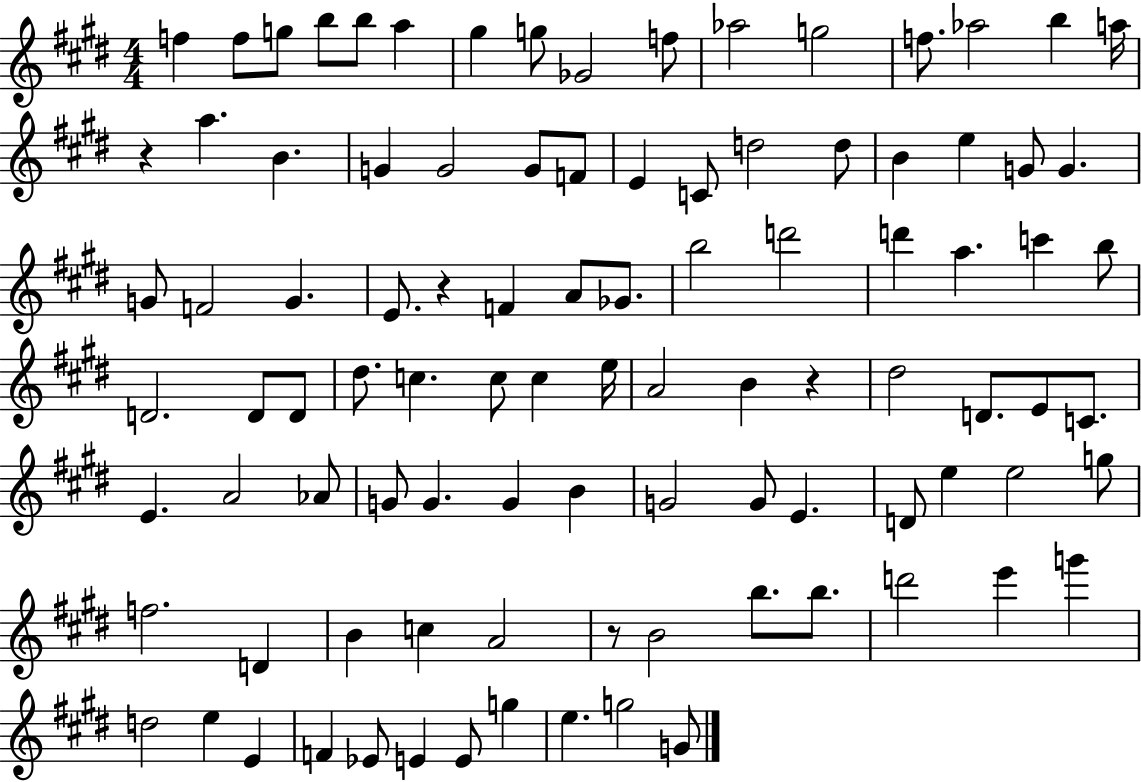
X:1
T:
M:4/4
L:1/8
K:E
=f2 =f =g b b a2 | g2 =g _G4 =f | _a4 =g4 | =f3/2 _a4 b2 =a/2 |
z2 a3 B3 | =G2 =G4 =G =F | E2 =C =d4 =d | B2 e2 =G =G3 |
=G =F4 =G3 | E3/2 z2 =F2 A _G3/2 | b4 =d'4 | =d'2 a3 =c'2 b |
=D6 =D =D | d3/2 =c3 =c =c2 e/2 | A4 B2 z2 | d4 =D3/2 E =C3/2 |
E3 A4 _A | =G =G3 =G2 B2 | =G4 =G E3 | =D e2 e4 =g |
=f6 =D2 | B2 =c2 A4 | z B4 b3/2 b3/2 | =d'4 e'2 =g'2 |
=d4 e2 E2 | =F2 _E =E2 =E =g2 | e3 =g4 =G |]